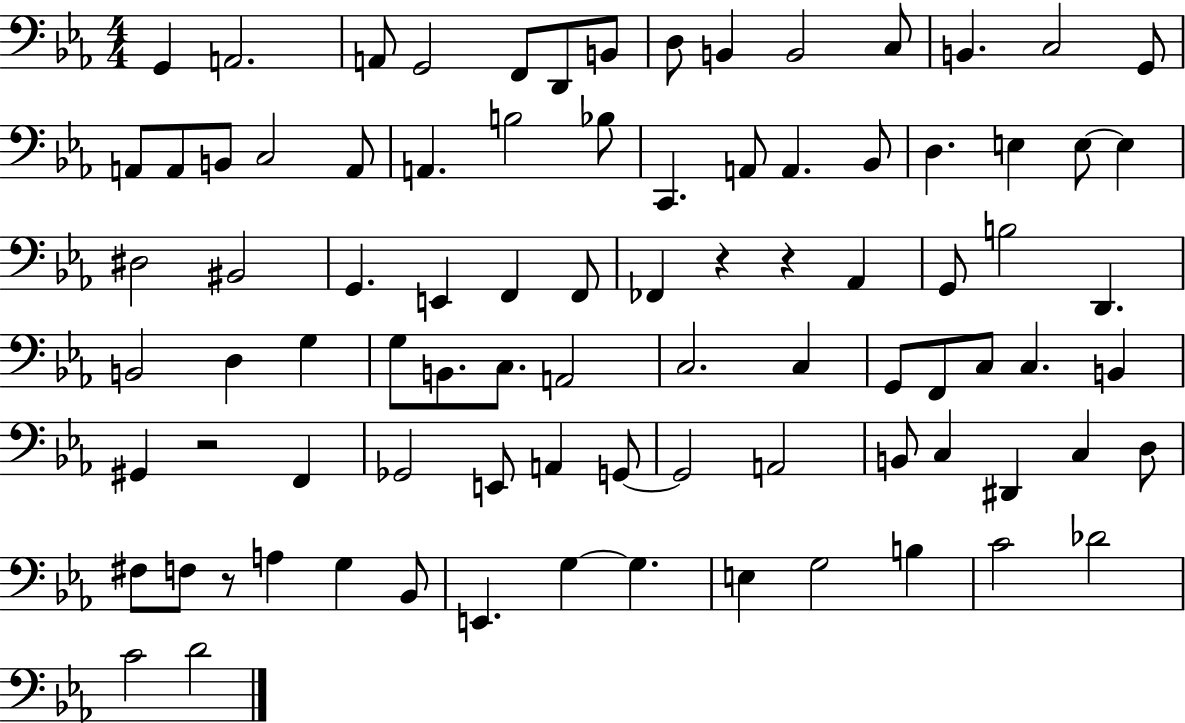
{
  \clef bass
  \numericTimeSignature
  \time 4/4
  \key ees \major
  g,4 a,2. | a,8 g,2 f,8 d,8 b,8 | d8 b,4 b,2 c8 | b,4. c2 g,8 | \break a,8 a,8 b,8 c2 a,8 | a,4. b2 bes8 | c,4. a,8 a,4. bes,8 | d4. e4 e8~ e4 | \break dis2 bis,2 | g,4. e,4 f,4 f,8 | fes,4 r4 r4 aes,4 | g,8 b2 d,4. | \break b,2 d4 g4 | g8 b,8. c8. a,2 | c2. c4 | g,8 f,8 c8 c4. b,4 | \break gis,4 r2 f,4 | ges,2 e,8 a,4 g,8~ | g,2 a,2 | b,8 c4 dis,4 c4 d8 | \break fis8 f8 r8 a4 g4 bes,8 | e,4. g4~ g4. | e4 g2 b4 | c'2 des'2 | \break c'2 d'2 | \bar "|."
}